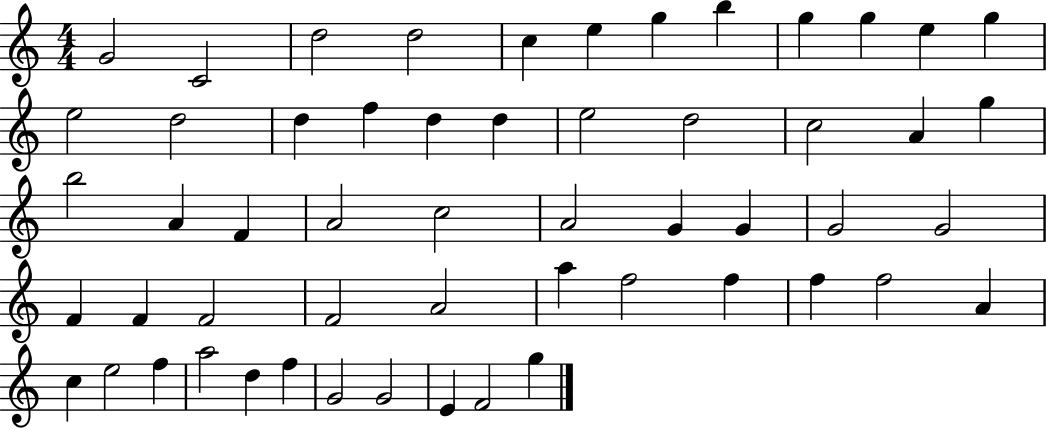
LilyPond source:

{
  \clef treble
  \numericTimeSignature
  \time 4/4
  \key c \major
  g'2 c'2 | d''2 d''2 | c''4 e''4 g''4 b''4 | g''4 g''4 e''4 g''4 | \break e''2 d''2 | d''4 f''4 d''4 d''4 | e''2 d''2 | c''2 a'4 g''4 | \break b''2 a'4 f'4 | a'2 c''2 | a'2 g'4 g'4 | g'2 g'2 | \break f'4 f'4 f'2 | f'2 a'2 | a''4 f''2 f''4 | f''4 f''2 a'4 | \break c''4 e''2 f''4 | a''2 d''4 f''4 | g'2 g'2 | e'4 f'2 g''4 | \break \bar "|."
}